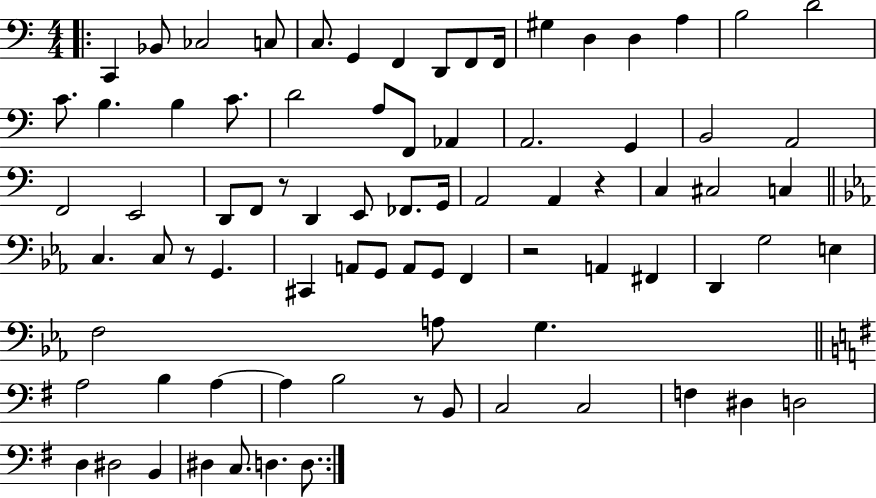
C2/q Bb2/e Cb3/h C3/e C3/e. G2/q F2/q D2/e F2/e F2/s G#3/q D3/q D3/q A3/q B3/h D4/h C4/e. B3/q. B3/q C4/e. D4/h A3/e F2/e Ab2/q A2/h. G2/q B2/h A2/h F2/h E2/h D2/e F2/e R/e D2/q E2/e Fb2/e. G2/s A2/h A2/q R/q C3/q C#3/h C3/q C3/q. C3/e R/e G2/q. C#2/q A2/e G2/e A2/e G2/e F2/q R/h A2/q F#2/q D2/q G3/h E3/q F3/h A3/e G3/q. A3/h B3/q A3/q A3/q B3/h R/e B2/e C3/h C3/h F3/q D#3/q D3/h D3/q D#3/h B2/q D#3/q C3/e. D3/q. D3/e.